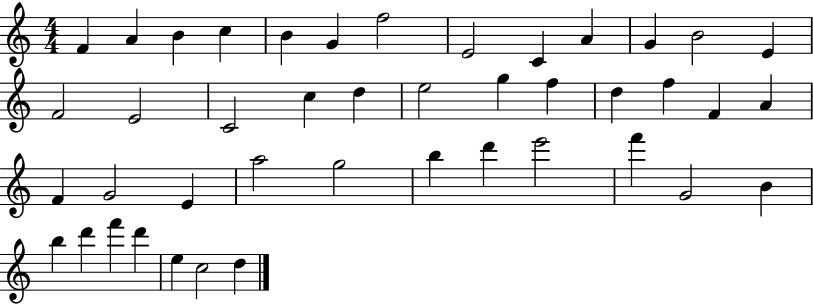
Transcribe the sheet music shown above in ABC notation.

X:1
T:
M:4/4
L:1/8
K:C
F2 A2 B2 c2 | B2 G2 f4 | E4 C2 A2 | G2 B4 E2 |
F4 E4 | C4 c2 d2 | e4 g2 f2 | d2 f2 F2 A2 |
F2 G4 E2 | a4 g4 | b2 d'2 e'4 | f'2 G4 B2 |
b2 d'2 f'2 d'2 | e2 c4 d2 |]